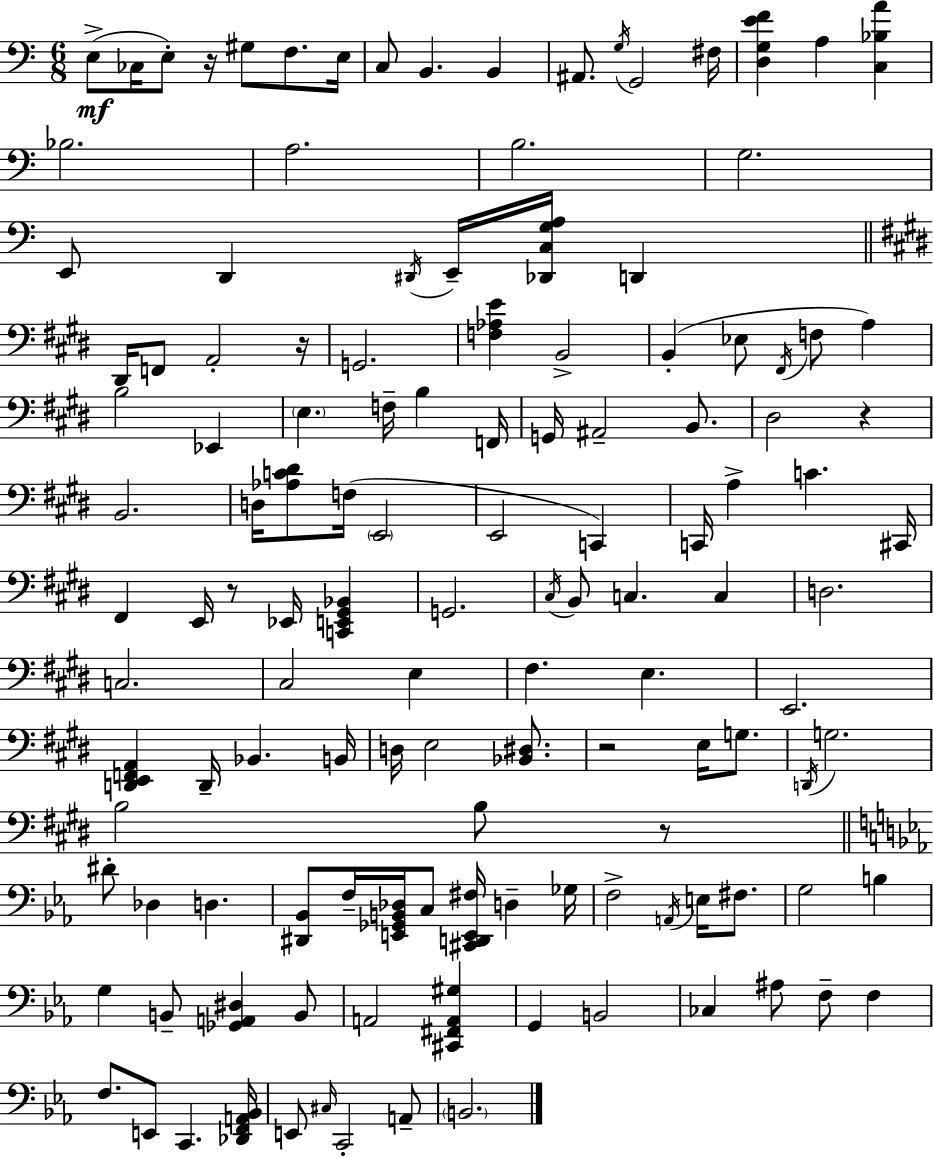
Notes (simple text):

E3/e Cb3/s E3/e R/s G#3/e F3/e. E3/s C3/e B2/q. B2/q A#2/e. {G3/s} G2/h F#3/s [D3,G3,E4,F4]/q A3/q [C3,Bb3,A4]/q Bb3/h. A3/h. B3/h. G3/h. E2/e D2/q {D#2/s} E2/s [Db2,C3,G3,A3]/s D2/q D#2/s F2/e A2/h R/s G2/h. [F3,Ab3,E4]/q B2/h B2/q Eb3/e {F#2/s} F3/e A3/q B3/h Eb2/q E3/q. F3/s B3/q F2/s G2/s A#2/h B2/e. D#3/h R/q B2/h. D3/s [Ab3,C4,D#4]/e F3/s E2/h E2/h C2/q C2/s A3/q C4/q. C#2/s F#2/q E2/s R/e Eb2/s [C2,E2,G#2,Bb2]/q G2/h. {C#3/s} B2/e C3/q. C3/q D3/h. C3/h. C#3/h E3/q F#3/q. E3/q. E2/h. [D2,E2,F2,A2]/q D2/s Bb2/q. B2/s D3/s E3/h [Bb2,D#3]/e. R/h E3/s G3/e. {D2/s} G3/h. B3/h B3/e R/e D#4/e Db3/q D3/q. [D#2,Bb2]/e F3/s [E2,Gb2,B2,Db3]/s C3/e [C#2,D2,E2,F#3]/s D3/q Gb3/s F3/h {A2/s} E3/s F#3/e. G3/h B3/q G3/q B2/e [Gb2,A2,D#3]/q B2/e A2/h [C#2,F#2,A2,G#3]/q G2/q B2/h Cb3/q A#3/e F3/e F3/q F3/e. E2/e C2/q. [Db2,F2,A2,Bb2]/s E2/e {C#3/s} C2/h A2/e B2/h.